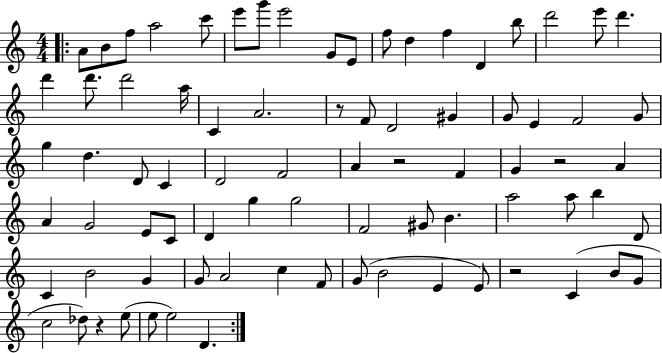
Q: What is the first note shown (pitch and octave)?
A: A4